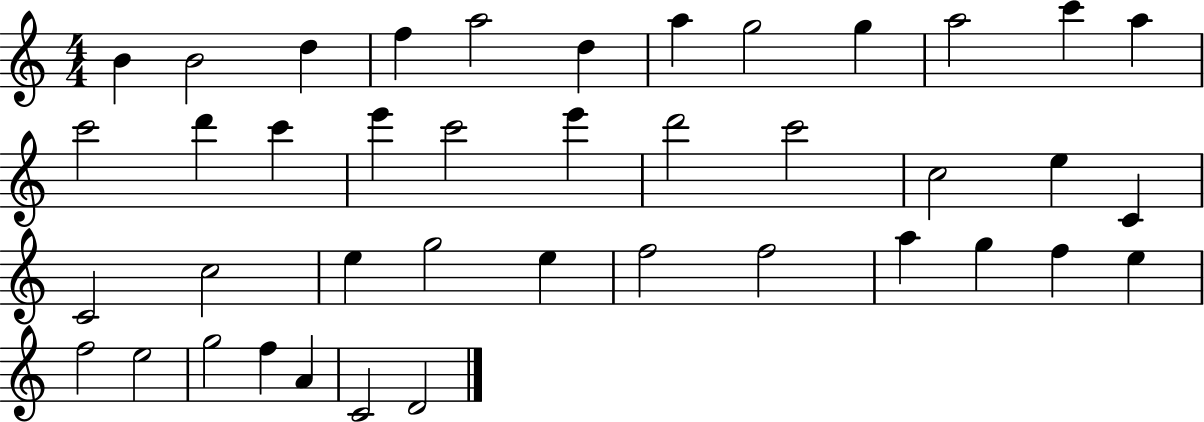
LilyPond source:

{
  \clef treble
  \numericTimeSignature
  \time 4/4
  \key c \major
  b'4 b'2 d''4 | f''4 a''2 d''4 | a''4 g''2 g''4 | a''2 c'''4 a''4 | \break c'''2 d'''4 c'''4 | e'''4 c'''2 e'''4 | d'''2 c'''2 | c''2 e''4 c'4 | \break c'2 c''2 | e''4 g''2 e''4 | f''2 f''2 | a''4 g''4 f''4 e''4 | \break f''2 e''2 | g''2 f''4 a'4 | c'2 d'2 | \bar "|."
}